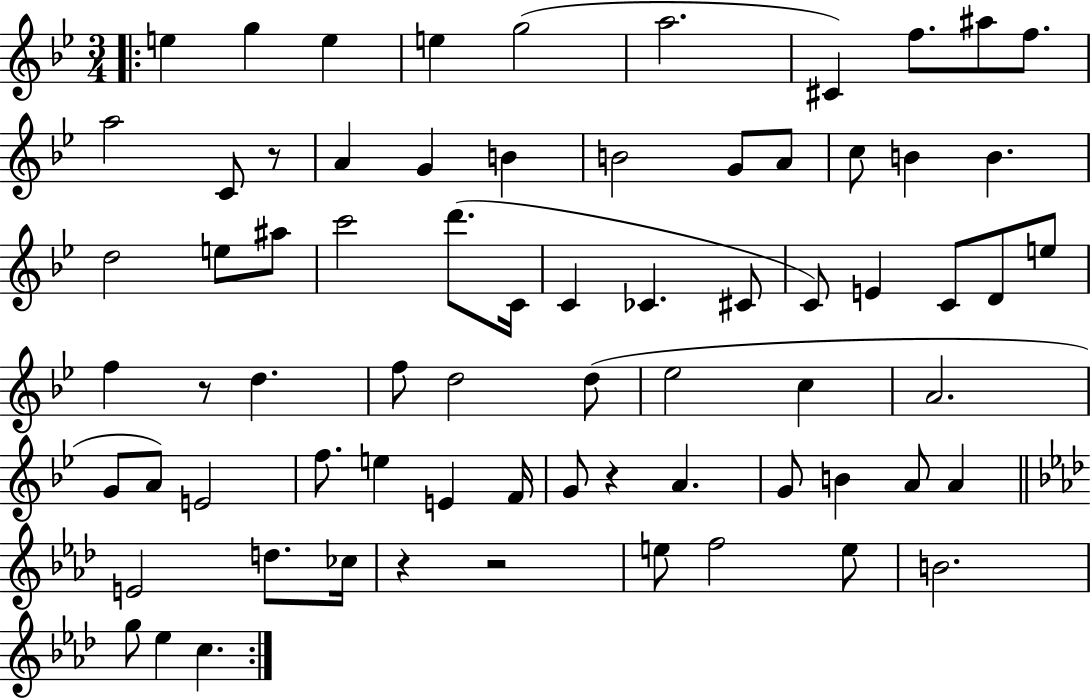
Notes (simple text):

E5/q G5/q E5/q E5/q G5/h A5/h. C#4/q F5/e. A#5/e F5/e. A5/h C4/e R/e A4/q G4/q B4/q B4/h G4/e A4/e C5/e B4/q B4/q. D5/h E5/e A#5/e C6/h D6/e. C4/s C4/q Cb4/q. C#4/e C4/e E4/q C4/e D4/e E5/e F5/q R/e D5/q. F5/e D5/h D5/e Eb5/h C5/q A4/h. G4/e A4/e E4/h F5/e. E5/q E4/q F4/s G4/e R/q A4/q. G4/e B4/q A4/e A4/q E4/h D5/e. Cb5/s R/q R/h E5/e F5/h E5/e B4/h. G5/e Eb5/q C5/q.